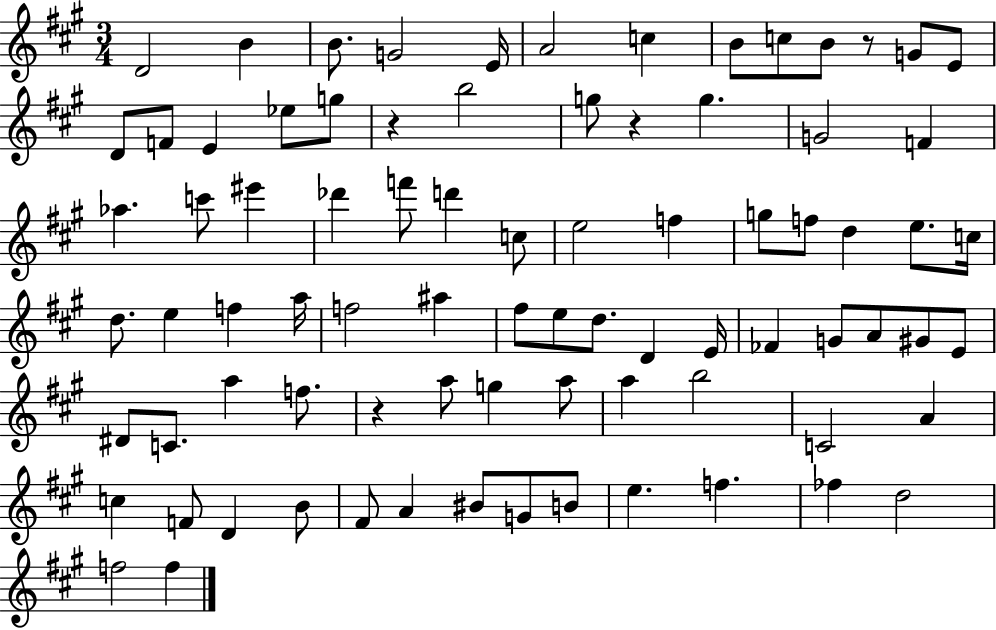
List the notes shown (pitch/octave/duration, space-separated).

D4/h B4/q B4/e. G4/h E4/s A4/h C5/q B4/e C5/e B4/e R/e G4/e E4/e D4/e F4/e E4/q Eb5/e G5/e R/q B5/h G5/e R/q G5/q. G4/h F4/q Ab5/q. C6/e E#6/q Db6/q F6/e D6/q C5/e E5/h F5/q G5/e F5/e D5/q E5/e. C5/s D5/e. E5/q F5/q A5/s F5/h A#5/q F#5/e E5/e D5/e. D4/q E4/s Fb4/q G4/e A4/e G#4/e E4/e D#4/e C4/e. A5/q F5/e. R/q A5/e G5/q A5/e A5/q B5/h C4/h A4/q C5/q F4/e D4/q B4/e F#4/e A4/q B#4/e G4/e B4/e E5/q. F5/q. Fb5/q D5/h F5/h F5/q